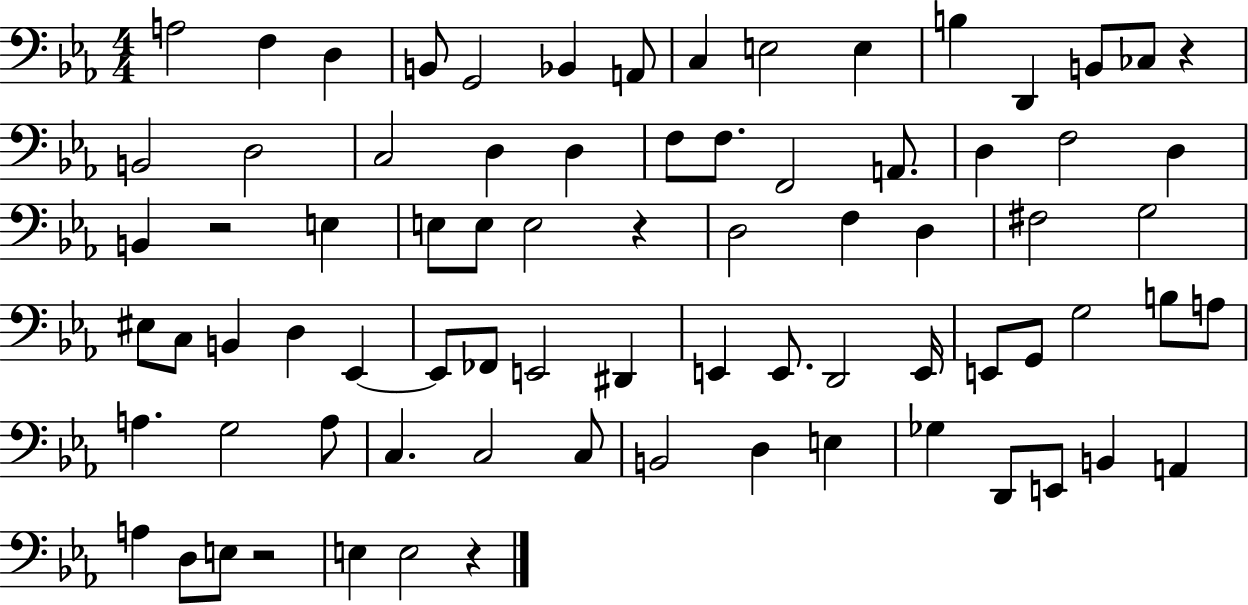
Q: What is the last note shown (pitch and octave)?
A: E3